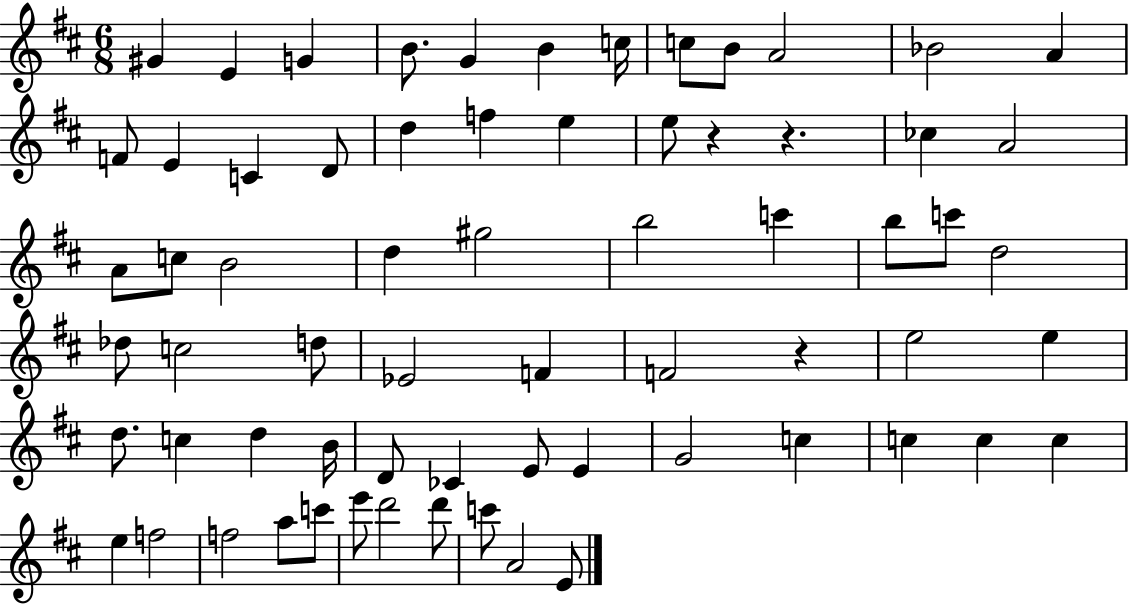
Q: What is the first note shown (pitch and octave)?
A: G#4